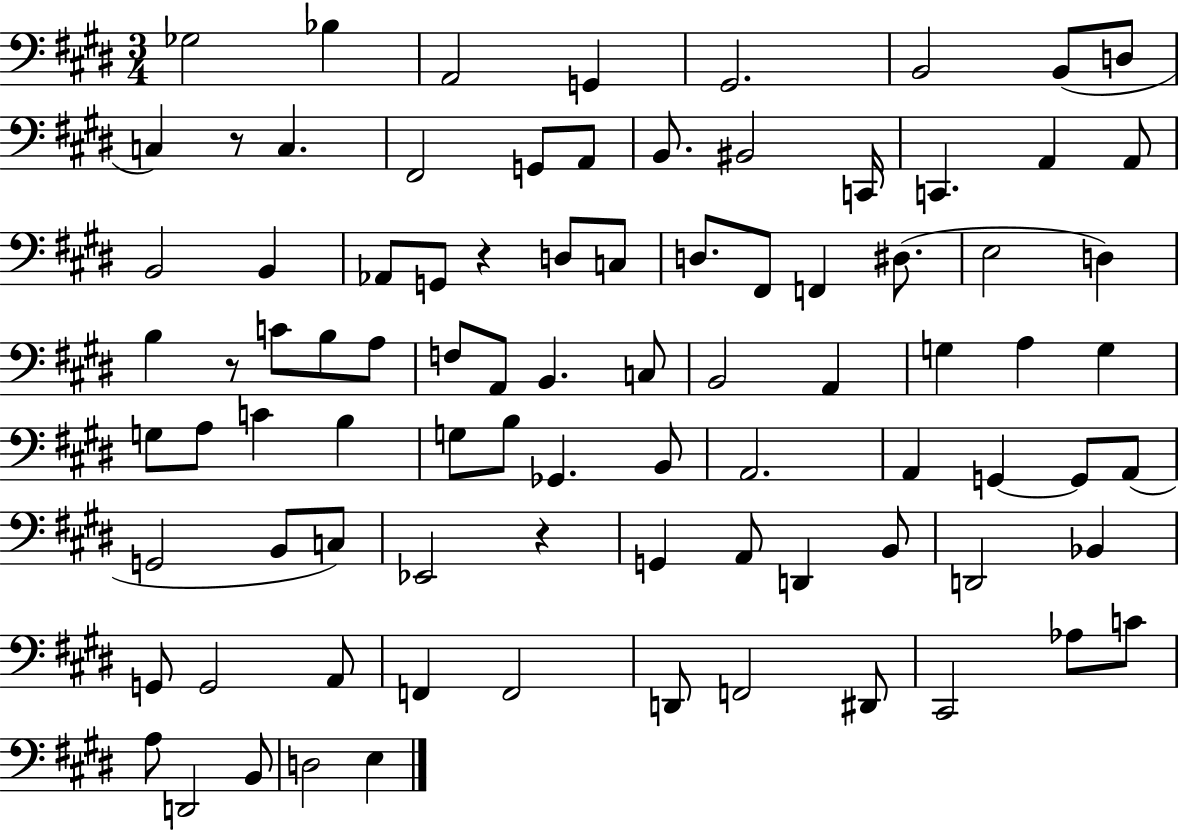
Gb3/h Bb3/q A2/h G2/q G#2/h. B2/h B2/e D3/e C3/q R/e C3/q. F#2/h G2/e A2/e B2/e. B#2/h C2/s C2/q. A2/q A2/e B2/h B2/q Ab2/e G2/e R/q D3/e C3/e D3/e. F#2/e F2/q D#3/e. E3/h D3/q B3/q R/e C4/e B3/e A3/e F3/e A2/e B2/q. C3/e B2/h A2/q G3/q A3/q G3/q G3/e A3/e C4/q B3/q G3/e B3/e Gb2/q. B2/e A2/h. A2/q G2/q G2/e A2/e G2/h B2/e C3/e Eb2/h R/q G2/q A2/e D2/q B2/e D2/h Bb2/q G2/e G2/h A2/e F2/q F2/h D2/e F2/h D#2/e C#2/h Ab3/e C4/e A3/e D2/h B2/e D3/h E3/q